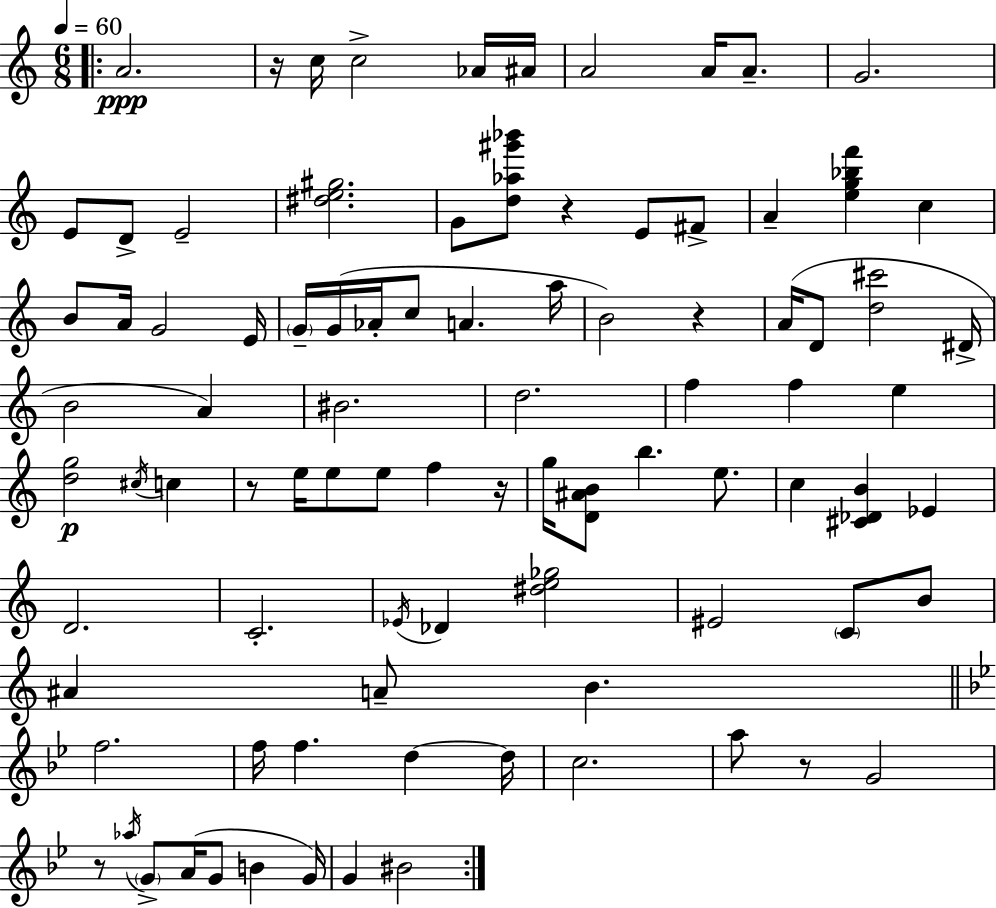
X:1
T:
M:6/8
L:1/8
Q:1/4=60
K:C
|: !ppp!A6 | z/2 c/2 !accent!c4 _A/2 ^A/2 | A4 A/2 !tenuto!A3/2 | G6 |
E !accent!D !tenuto!E4 | [^de^g]6 | G [d_a^g'_b'] z2 E !accent!^F | !tenuto!A2 [eg_bf']2 c2 |
B A/2 G4 E/2 | !tenuto!G/2 (G/2 ._A/2 c =A3 =a/2 | B4) z2 | (A/2 D [d^c']4 !accent!^D/2 |
B4 A2) | ^B6 | d6 | f2 f2 e2 |
!p![dg]4 {/^c/2} =c2 | z e/2 e e f2 z/2 | g/2 [D^AB] b3 e3/2 | c2 [^C_DB]2 _E2 |
D6 | .C6 | {/_E/2} _D2 [^d=e_g]4 | ^E4 C B |
^A2 !tenuto!=A B3 ||
K:Bb
f6 | f/2 f3 d2- d/2 | c6 | a z G4 |
z {/_a/2} !accent!G (=A/2 G =B2 G/2) | G2 ^B4 :|